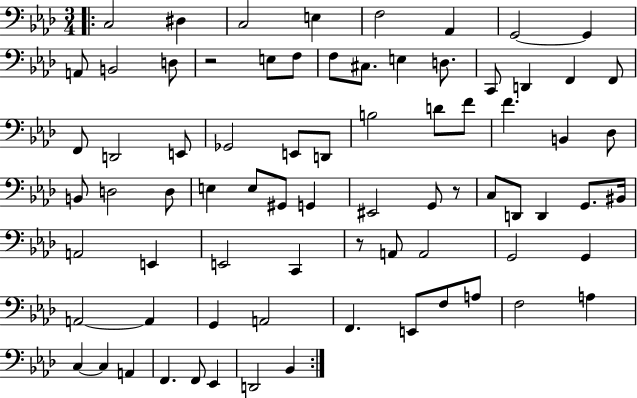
{
  \clef bass
  \numericTimeSignature
  \time 3/4
  \key aes \major
  \repeat volta 2 { \bar ".|:" c2 dis4 | c2 e4 | f2 aes,4 | g,2~ g,4 | \break a,8 b,2 d8 | r2 e8 f8 | f8 cis8. e4 d8. | c,8 d,4 f,4 f,8 | \break f,8 d,2 e,8 | ges,2 e,8 d,8 | b2 d'8 f'8 | f'4. b,4 des8 | \break b,8 d2 d8 | e4 e8 gis,8 g,4 | eis,2 g,8 r8 | c8 d,8 d,4 g,8. bis,16 | \break a,2 e,4 | e,2 c,4 | r8 a,8 a,2 | g,2 g,4 | \break a,2~ a,4 | g,4 a,2 | f,4. e,8 f8 a8 | f2 a4 | \break c4~ c4 a,4 | f,4. f,8 ees,4 | d,2 bes,4 | }
}